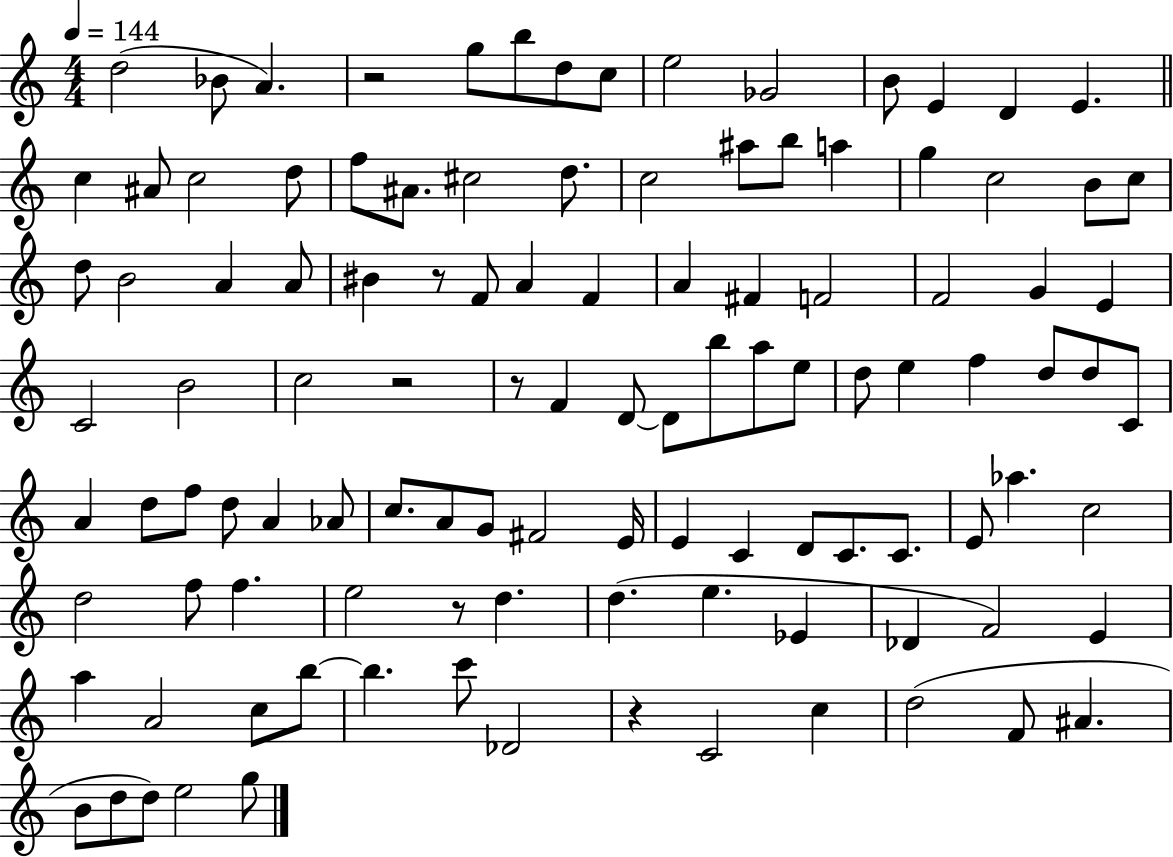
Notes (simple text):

D5/h Bb4/e A4/q. R/h G5/e B5/e D5/e C5/e E5/h Gb4/h B4/e E4/q D4/q E4/q. C5/q A#4/e C5/h D5/e F5/e A#4/e. C#5/h D5/e. C5/h A#5/e B5/e A5/q G5/q C5/h B4/e C5/e D5/e B4/h A4/q A4/e B#4/q R/e F4/e A4/q F4/q A4/q F#4/q F4/h F4/h G4/q E4/q C4/h B4/h C5/h R/h R/e F4/q D4/e D4/e B5/e A5/e E5/e D5/e E5/q F5/q D5/e D5/e C4/e A4/q D5/e F5/e D5/e A4/q Ab4/e C5/e. A4/e G4/e F#4/h E4/s E4/q C4/q D4/e C4/e. C4/e. E4/e Ab5/q. C5/h D5/h F5/e F5/q. E5/h R/e D5/q. D5/q. E5/q. Eb4/q Db4/q F4/h E4/q A5/q A4/h C5/e B5/e B5/q. C6/e Db4/h R/q C4/h C5/q D5/h F4/e A#4/q. B4/e D5/e D5/e E5/h G5/e